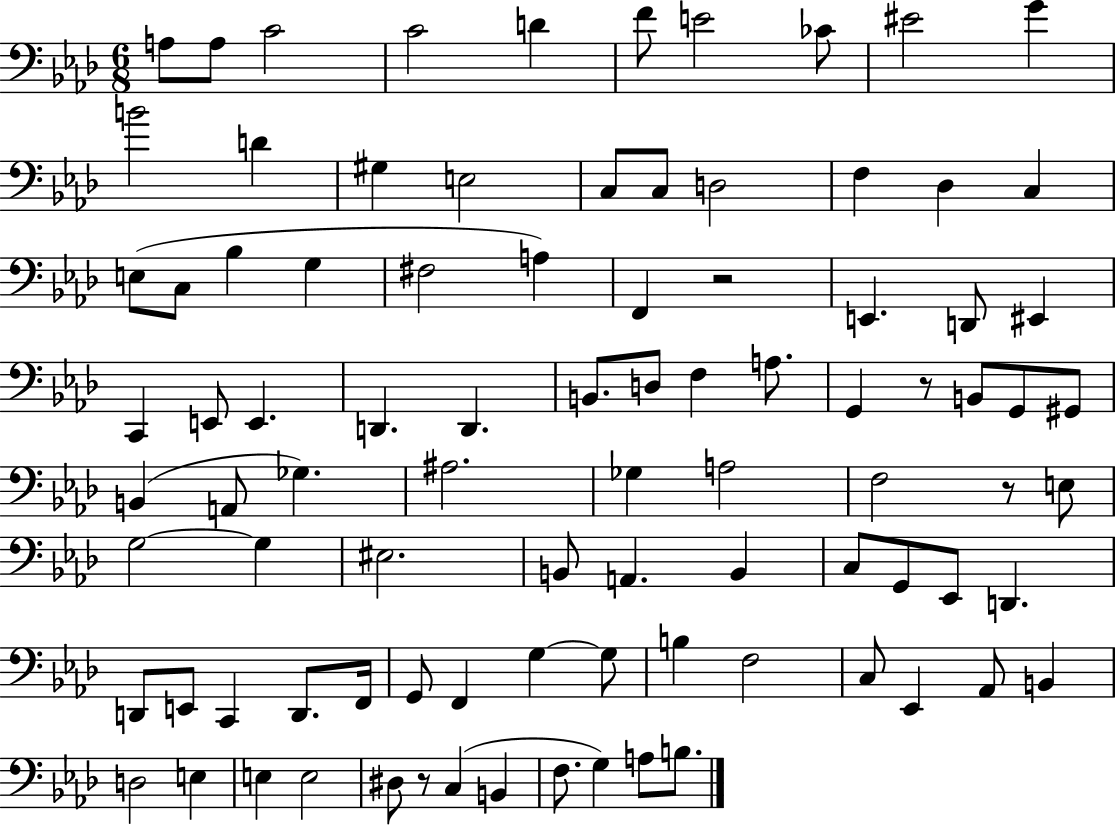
A3/e A3/e C4/h C4/h D4/q F4/e E4/h Cb4/e E#4/h G4/q B4/h D4/q G#3/q E3/h C3/e C3/e D3/h F3/q Db3/q C3/q E3/e C3/e Bb3/q G3/q F#3/h A3/q F2/q R/h E2/q. D2/e E#2/q C2/q E2/e E2/q. D2/q. D2/q. B2/e. D3/e F3/q A3/e. G2/q R/e B2/e G2/e G#2/e B2/q A2/e Gb3/q. A#3/h. Gb3/q A3/h F3/h R/e E3/e G3/h G3/q E#3/h. B2/e A2/q. B2/q C3/e G2/e Eb2/e D2/q. D2/e E2/e C2/q D2/e. F2/s G2/e F2/q G3/q G3/e B3/q F3/h C3/e Eb2/q Ab2/e B2/q D3/h E3/q E3/q E3/h D#3/e R/e C3/q B2/q F3/e. G3/q A3/e B3/e.